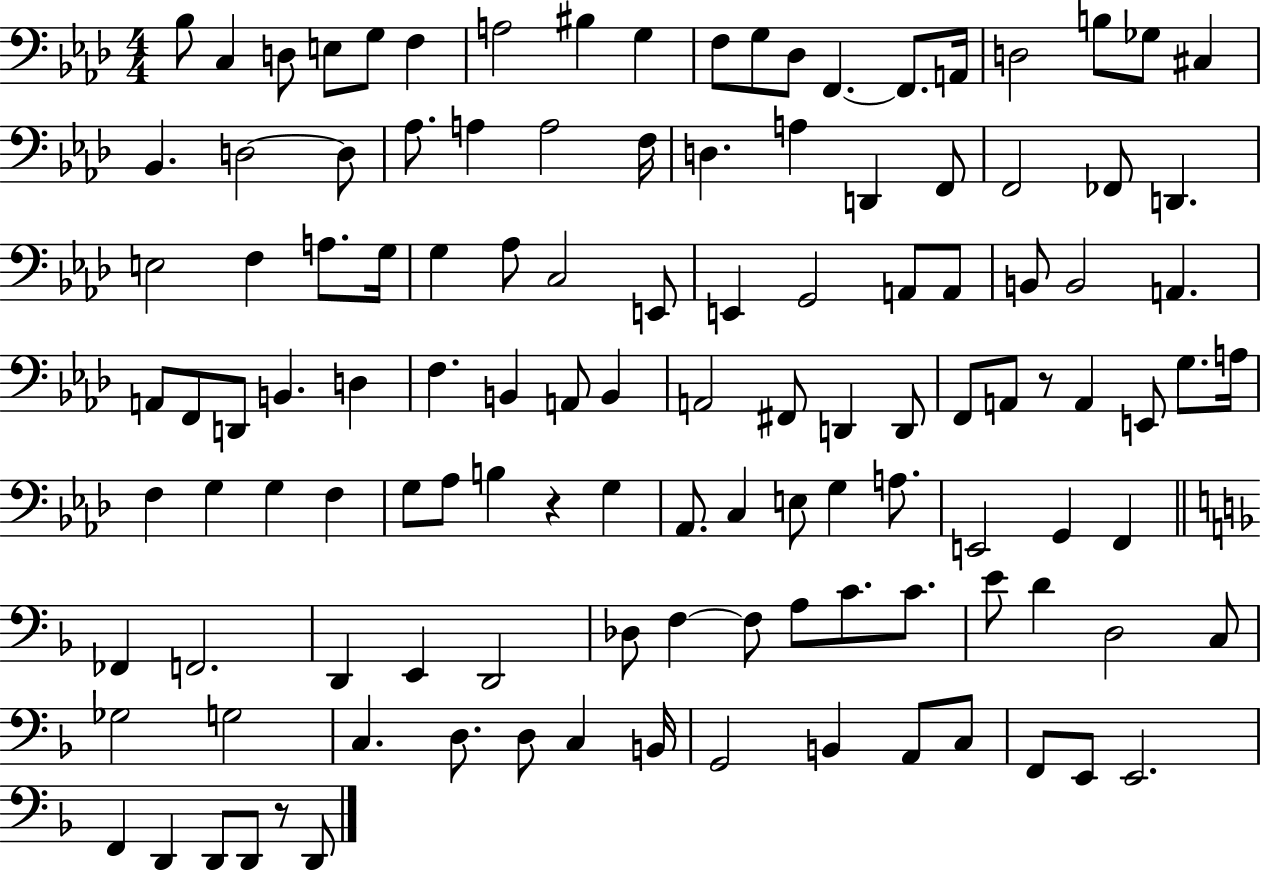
Bb3/e C3/q D3/e E3/e G3/e F3/q A3/h B#3/q G3/q F3/e G3/e Db3/e F2/q. F2/e. A2/s D3/h B3/e Gb3/e C#3/q Bb2/q. D3/h D3/e Ab3/e. A3/q A3/h F3/s D3/q. A3/q D2/q F2/e F2/h Fb2/e D2/q. E3/h F3/q A3/e. G3/s G3/q Ab3/e C3/h E2/e E2/q G2/h A2/e A2/e B2/e B2/h A2/q. A2/e F2/e D2/e B2/q. D3/q F3/q. B2/q A2/e B2/q A2/h F#2/e D2/q D2/e F2/e A2/e R/e A2/q E2/e G3/e. A3/s F3/q G3/q G3/q F3/q G3/e Ab3/e B3/q R/q G3/q Ab2/e. C3/q E3/e G3/q A3/e. E2/h G2/q F2/q Fb2/q F2/h. D2/q E2/q D2/h Db3/e F3/q F3/e A3/e C4/e. C4/e. E4/e D4/q D3/h C3/e Gb3/h G3/h C3/q. D3/e. D3/e C3/q B2/s G2/h B2/q A2/e C3/e F2/e E2/e E2/h. F2/q D2/q D2/e D2/e R/e D2/e